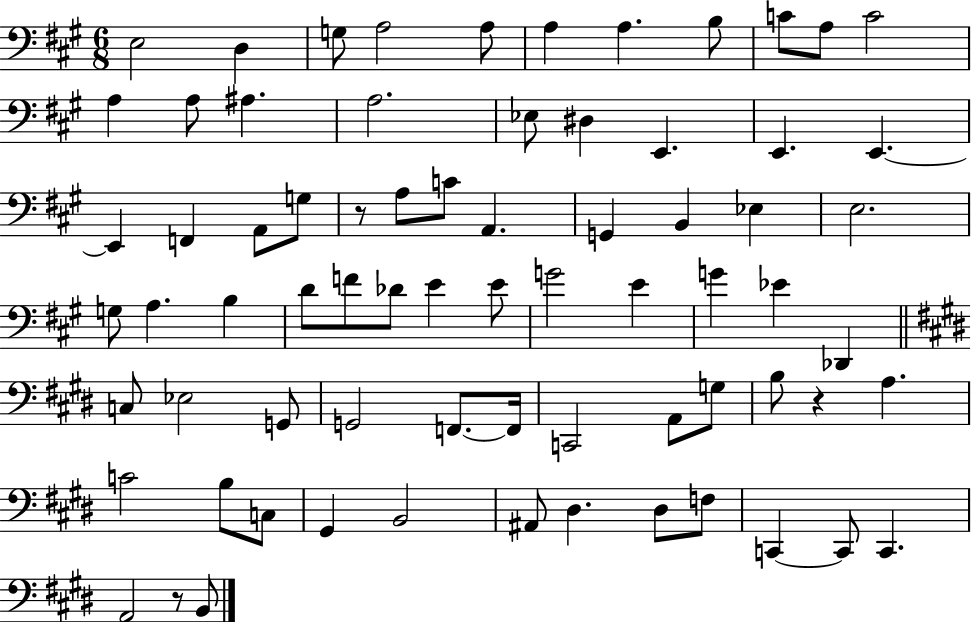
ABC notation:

X:1
T:
M:6/8
L:1/8
K:A clef=bass
E,4 D,2 | =G, A,4 A, | A,2 A,3 B, | =C A, =C4 |
A,2 A, ^A,3 | A,6 | _E, ^D,2 =E,,3 | E,,3 E,,3- |
E,,2 =F,,2 A,, =G, | z A, =C A,,3 | =G,,2 B,,2 _E,2 | E,6 |
=G, A,3 B,2 | D =F _D E2 E | =G4 E2 | =G2 _E2 _D,,2 ||
K:E clef=bass
=C, _E,4 =G,, | =G,,4 =F,,3/2- =F,,/2 | =C,,4 A,, =G, | B, z2 A,3 |
=C4 B, =C, | G,,2 B,,4 | ^A,, D,3 D, =F, | =C,,2- =C,, =C,,3 |
A,,4 z B,, |]